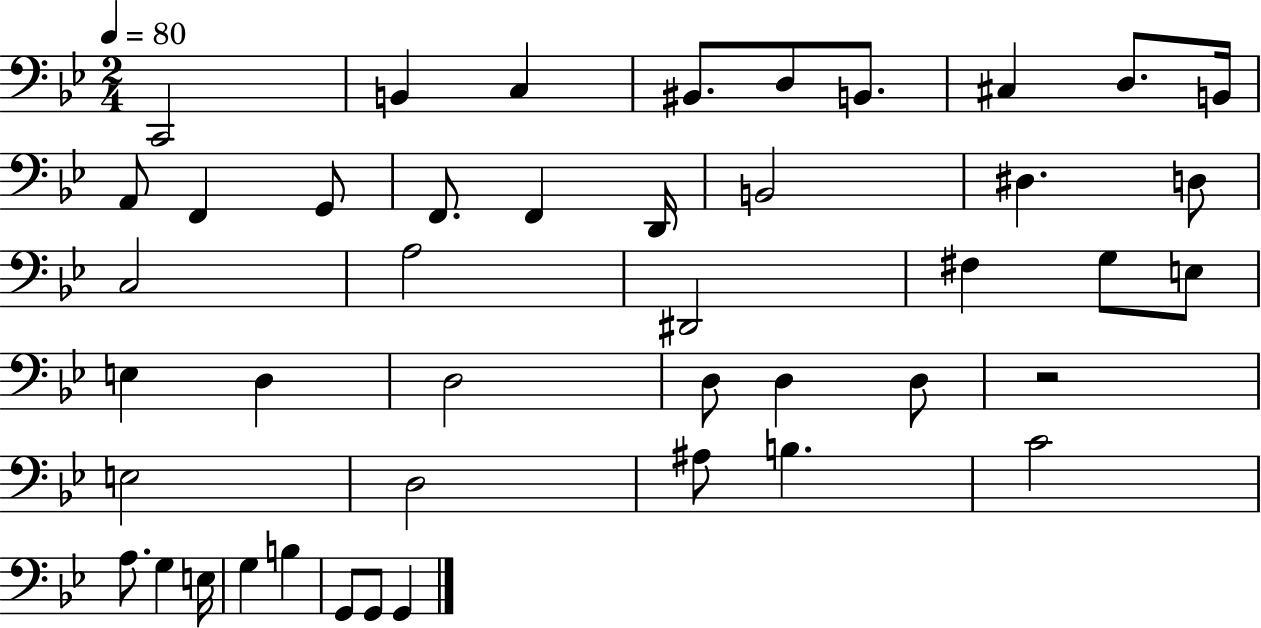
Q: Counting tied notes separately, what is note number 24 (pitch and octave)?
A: E3